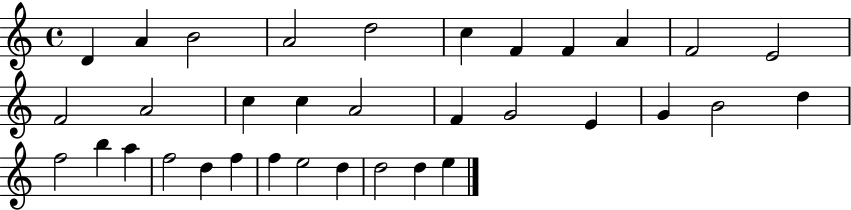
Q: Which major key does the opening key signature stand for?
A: C major